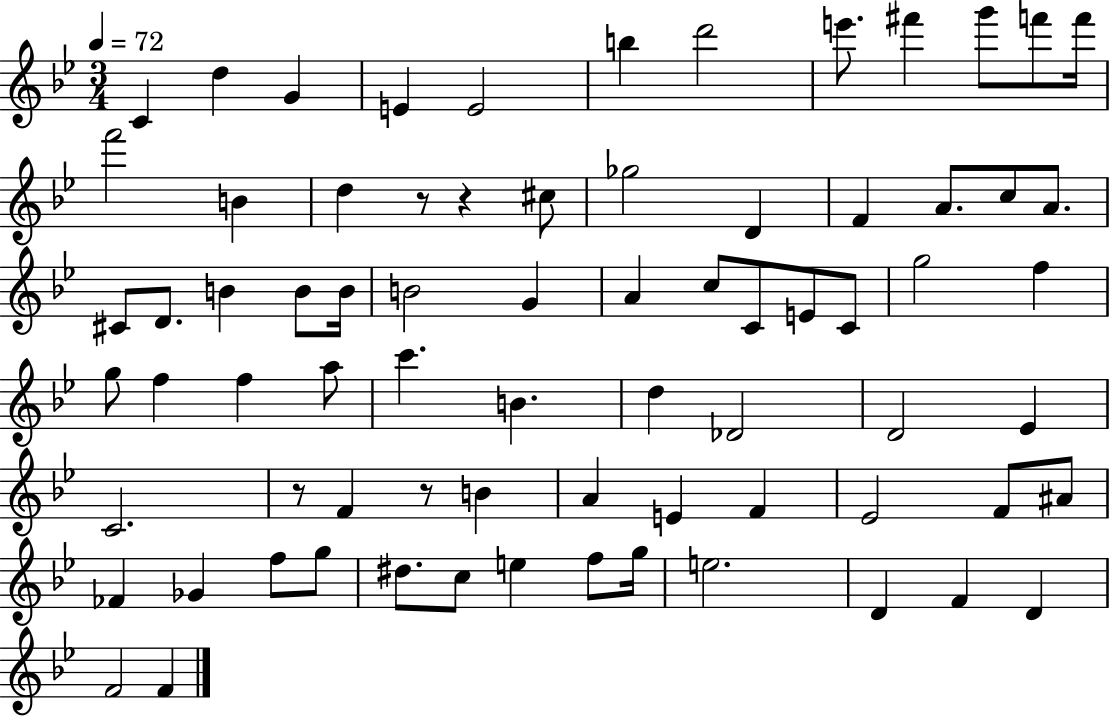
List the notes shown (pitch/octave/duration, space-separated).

C4/q D5/q G4/q E4/q E4/h B5/q D6/h E6/e. F#6/q G6/e F6/e F6/s F6/h B4/q D5/q R/e R/q C#5/e Gb5/h D4/q F4/q A4/e. C5/e A4/e. C#4/e D4/e. B4/q B4/e B4/s B4/h G4/q A4/q C5/e C4/e E4/e C4/e G5/h F5/q G5/e F5/q F5/q A5/e C6/q. B4/q. D5/q Db4/h D4/h Eb4/q C4/h. R/e F4/q R/e B4/q A4/q E4/q F4/q Eb4/h F4/e A#4/e Fb4/q Gb4/q F5/e G5/e D#5/e. C5/e E5/q F5/e G5/s E5/h. D4/q F4/q D4/q F4/h F4/q